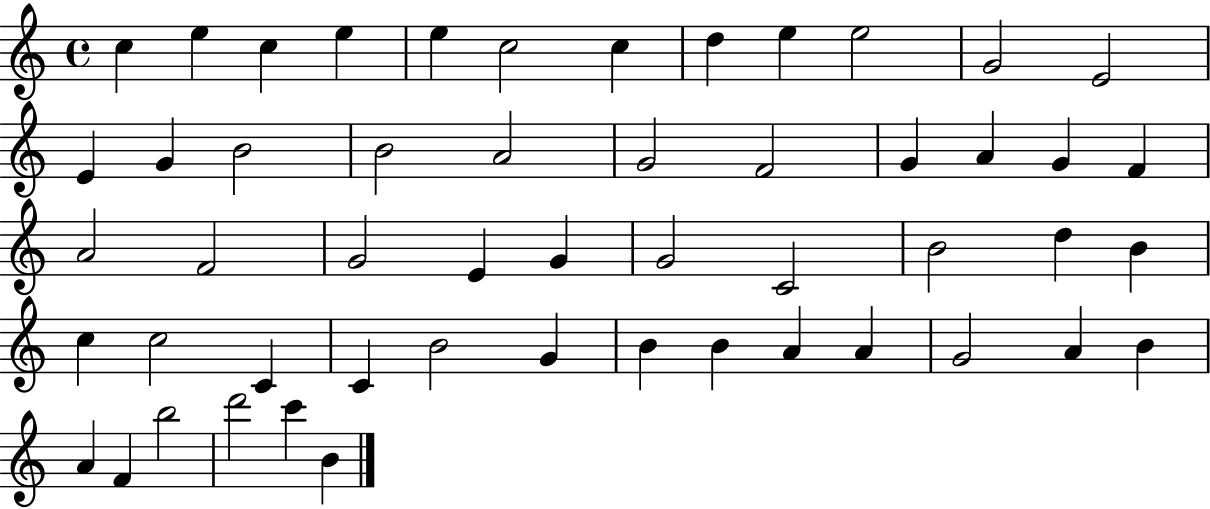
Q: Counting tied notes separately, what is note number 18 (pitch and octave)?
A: G4